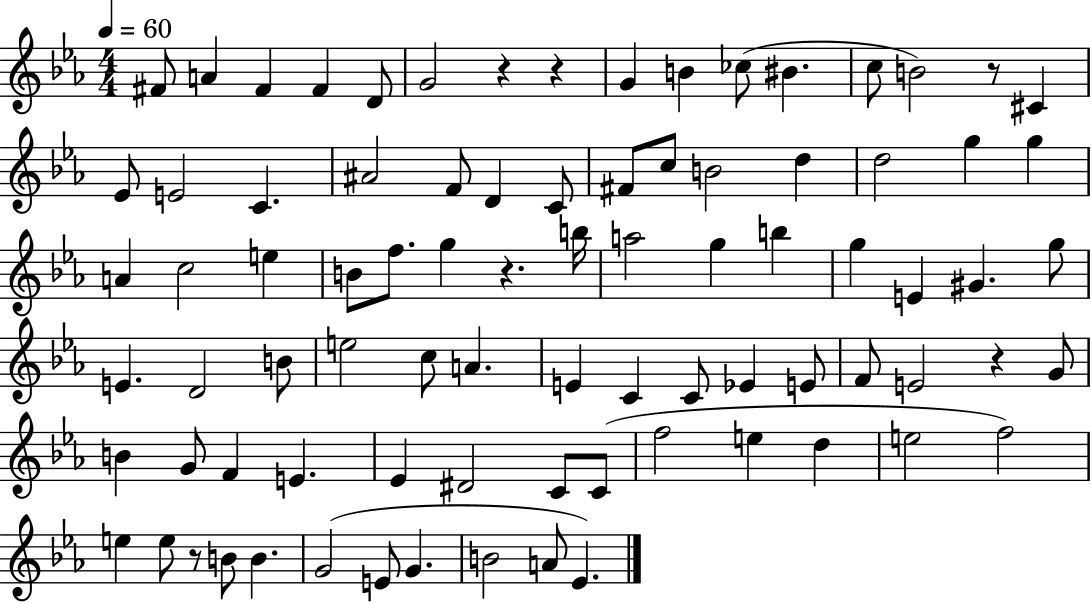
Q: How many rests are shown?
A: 6